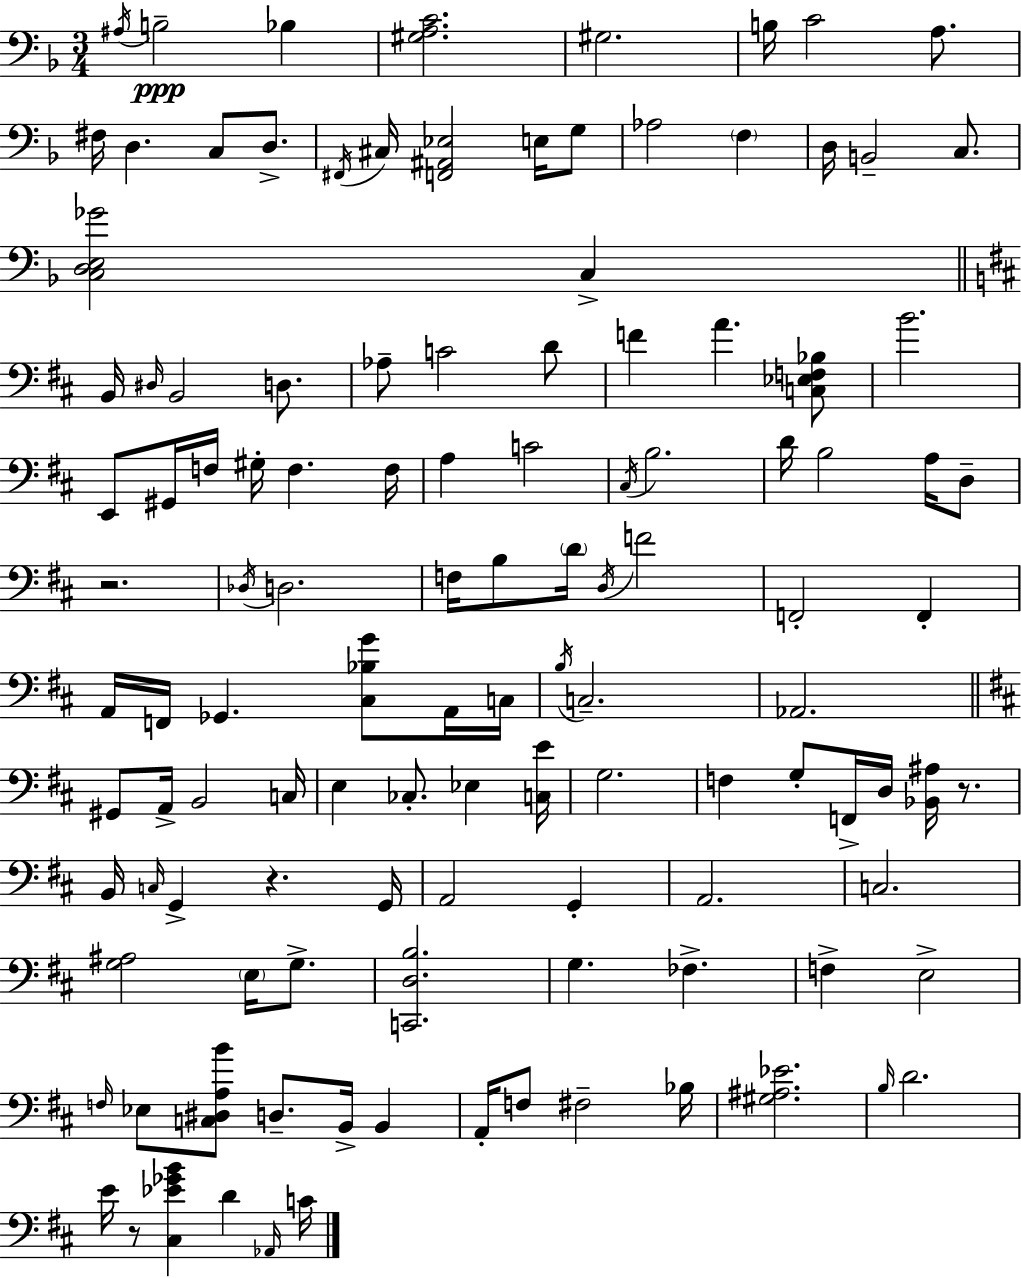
X:1
T:
M:3/4
L:1/8
K:F clef=bass
{/^A,/2} !ppp!!tenuto!=B,4 _B,2 | [^G,A,C]6 | ^G,6 | =B,/2 C4 A,3/2 |
^F,/2 D,3 C, !accent!D,3/2 | {/^F,,/2} ^C,/2 [=F,,^A,,_E,]4 =E,/2 G, | _A,4 F,2 | D,/2 !tenuto!=B,,4 C,3/2 |
[C,D,E,_G]4 !accent!C,2 ||
K:D clef=bass
B,,/2 {^D,/2} B,,4 =D,3/2 | !tenuto!_A, =C4 D | =F2 A3 [=C,_E,=F,_B,] | B6 |
E,, ^G,,/2 =F,/2 .^G,/2 =F,3 =F,/2 | A,2 =C4 | {/C,/2} B,6 | D/2 B,4 A,/2 !tenuto!D, |
z6 | {/_D,/2} =D,6 | =F,/2 B, D/2 {/D,/2} =F4 | .=F,,4 .=F,,2 |
A,,/2 =F,,/2 _G,,3 [C,_B,=G] A,,/2 =C,/2 | {/B,/2} !tenuto!=C,6 | _A,,6 ||
K:D clef=bass
^G,, !accent!A,,/2 B,,4 =C,/2 | E,2 ._C,3/2 _E,2 [=C,=E]/2 | G,6 | =F,2 .G, !accent!=F,,/2 D,/2 [_B,,^A,]/2 z3/2 |
B,,/2 {=C,/2} !accent!G,,2 z3 G,,/2 | A,,4 .G,,2 | A,,6 | =C,6 |
[G,^A,]4 E,/2 !accent!G,3/2 | [=C,,D,B,]6 | G,3 !accent!_F,3 | !accent!=F,2 !accent!E,4 |
{=F,/2} _E, [=C,^D,A,B] !tenuto!=D,3/2 !accent!B,,/2 B,,2 | .A,,/2 =F, !tenuto!^F,4 _B,/2 | [^G,^A,_E]6 | {B,/2} D6 |
E/2 z [C,_E_GB]2 D2 {_A,,/2} =C/2 |]